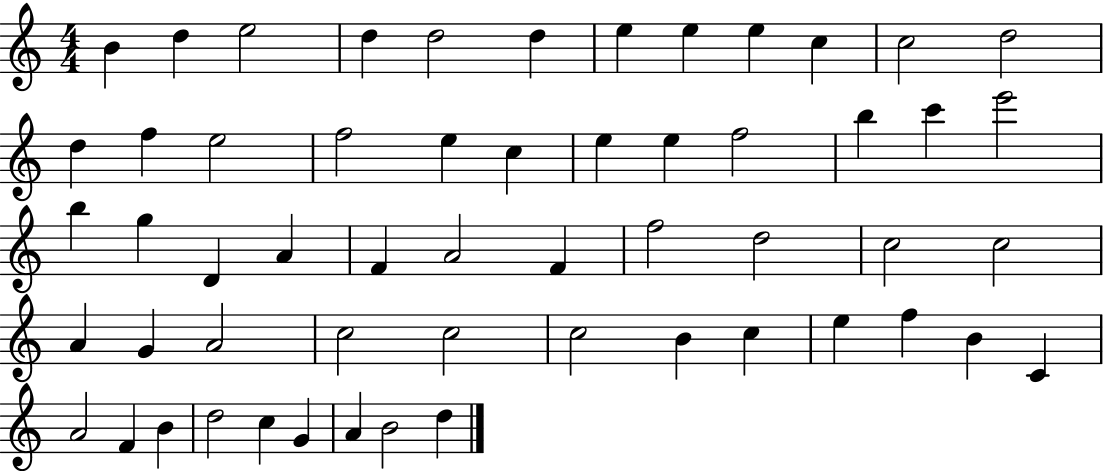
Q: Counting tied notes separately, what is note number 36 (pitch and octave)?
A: A4